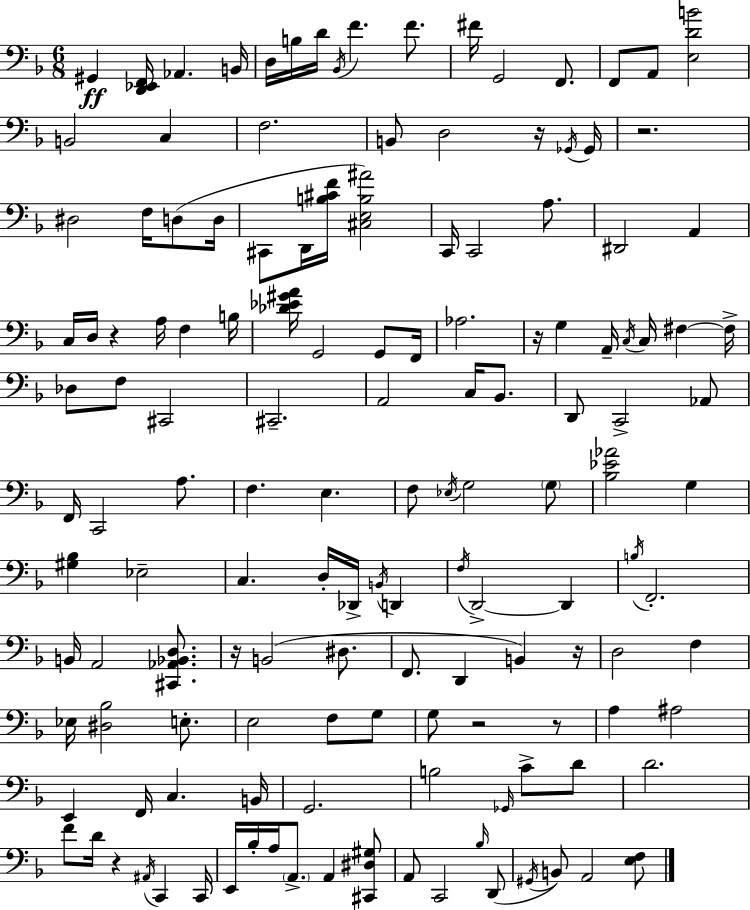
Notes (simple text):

G#2/q [D2,Eb2,F2]/s Ab2/q. B2/s D3/s B3/s D4/s {Bb2/s} F4/q. F4/e. F#4/s G2/h F2/e. F2/e A2/e [E3,D4,B4]/h B2/h C3/q F3/h. B2/e D3/h R/s {Gb2/s} Gb2/s R/h. D#3/h F3/s D3/e D3/s C#2/e D2/s [B3,C#4,F4]/s [C#3,E3,B3,A#4]/h C2/s C2/h A3/e. D#2/h A2/q C3/s D3/s R/q A3/s F3/q B3/s [Db4,Eb4,G#4,A4]/s G2/h G2/e F2/s Ab3/h. R/s G3/q A2/s {C3/s} C3/s F#3/q F#3/s Db3/e F3/e C#2/h C#2/h. A2/h C3/s Bb2/e. D2/e C2/h Ab2/e F2/s C2/h A3/e. F3/q. E3/q. F3/e {Eb3/s} G3/h G3/e [Bb3,Eb4,Ab4]/h G3/q [G#3,Bb3]/q Eb3/h C3/q. D3/s Db2/s {B2/s} D2/q {F3/s} D2/h D2/q {B3/s} F2/h. B2/s A2/h [C#2,Ab2,Bb2,D3]/e. R/s B2/h D#3/e. F2/e. D2/q B2/q R/s D3/h F3/q Eb3/s [D#3,Bb3]/h E3/e. E3/h F3/e G3/e G3/e R/h R/e A3/q A#3/h E2/q F2/s C3/q. B2/s G2/h. B3/h {Gb2/s} C4/e D4/e D4/h. F4/e D4/s R/q {A#2/s} C2/q C2/s E2/s Bb3/s A3/s A2/e. A2/q [C#2,D#3,G#3]/e A2/e C2/h {Bb3/s} D2/e {G#2/s} B2/e A2/h [E3,F3]/e